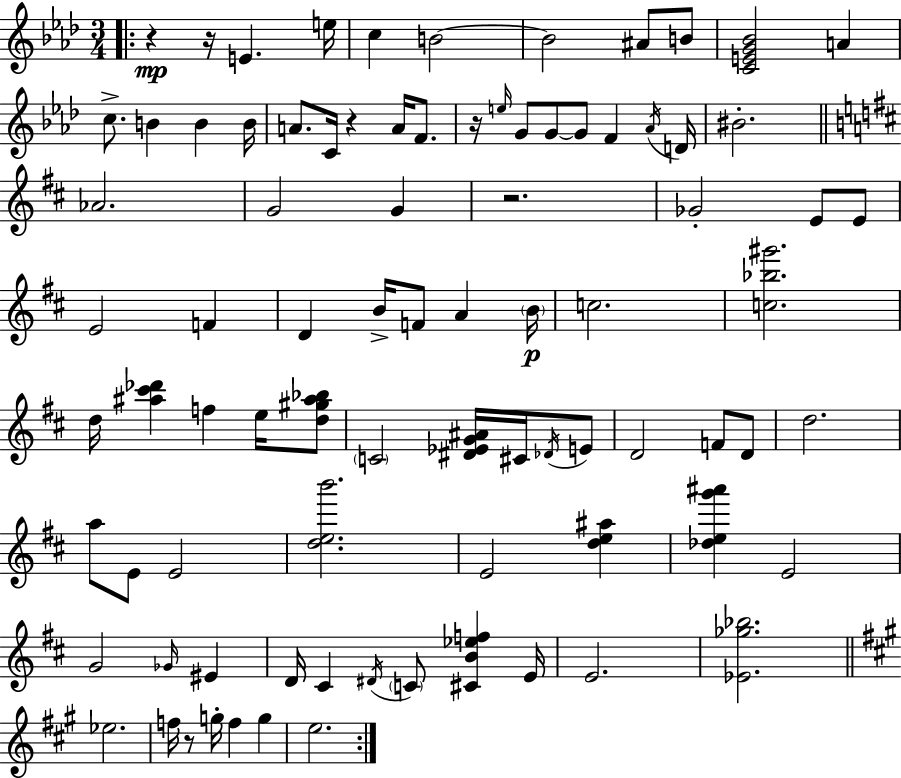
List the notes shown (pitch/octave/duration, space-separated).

R/q R/s E4/q. E5/s C5/q B4/h B4/h A#4/e B4/e [C4,E4,G4,Bb4]/h A4/q C5/e. B4/q B4/q B4/s A4/e. C4/s R/q A4/s F4/e. R/s {E5/s} G4/e G4/e G4/e F4/q {Ab4/s} D4/s B#4/h. Ab4/h. G4/h G4/q R/h. Gb4/h E4/e E4/e E4/h F4/q D4/q B4/s F4/e A4/q B4/s C5/h. [C5,Bb5,G#6]/h. D5/s [A#5,C#6,Db6]/q F5/q E5/s [D5,G#5,A#5,Bb5]/e C4/h [D#4,Eb4,G4,A#4]/s C#4/s {Db4/s} E4/e D4/h F4/e D4/e D5/h. A5/e E4/e E4/h [D5,E5,B6]/h. E4/h [D5,E5,A#5]/q [Db5,E5,G6,A#6]/q E4/h G4/h {Gb4/s} E#4/q D4/s C#4/q {D#4/s} C4/e [C#4,B4,Eb5,F5]/q E4/s E4/h. [Eb4,Gb5,Bb5]/h. Eb5/h. F5/s R/e G5/s F5/q G5/q E5/h.